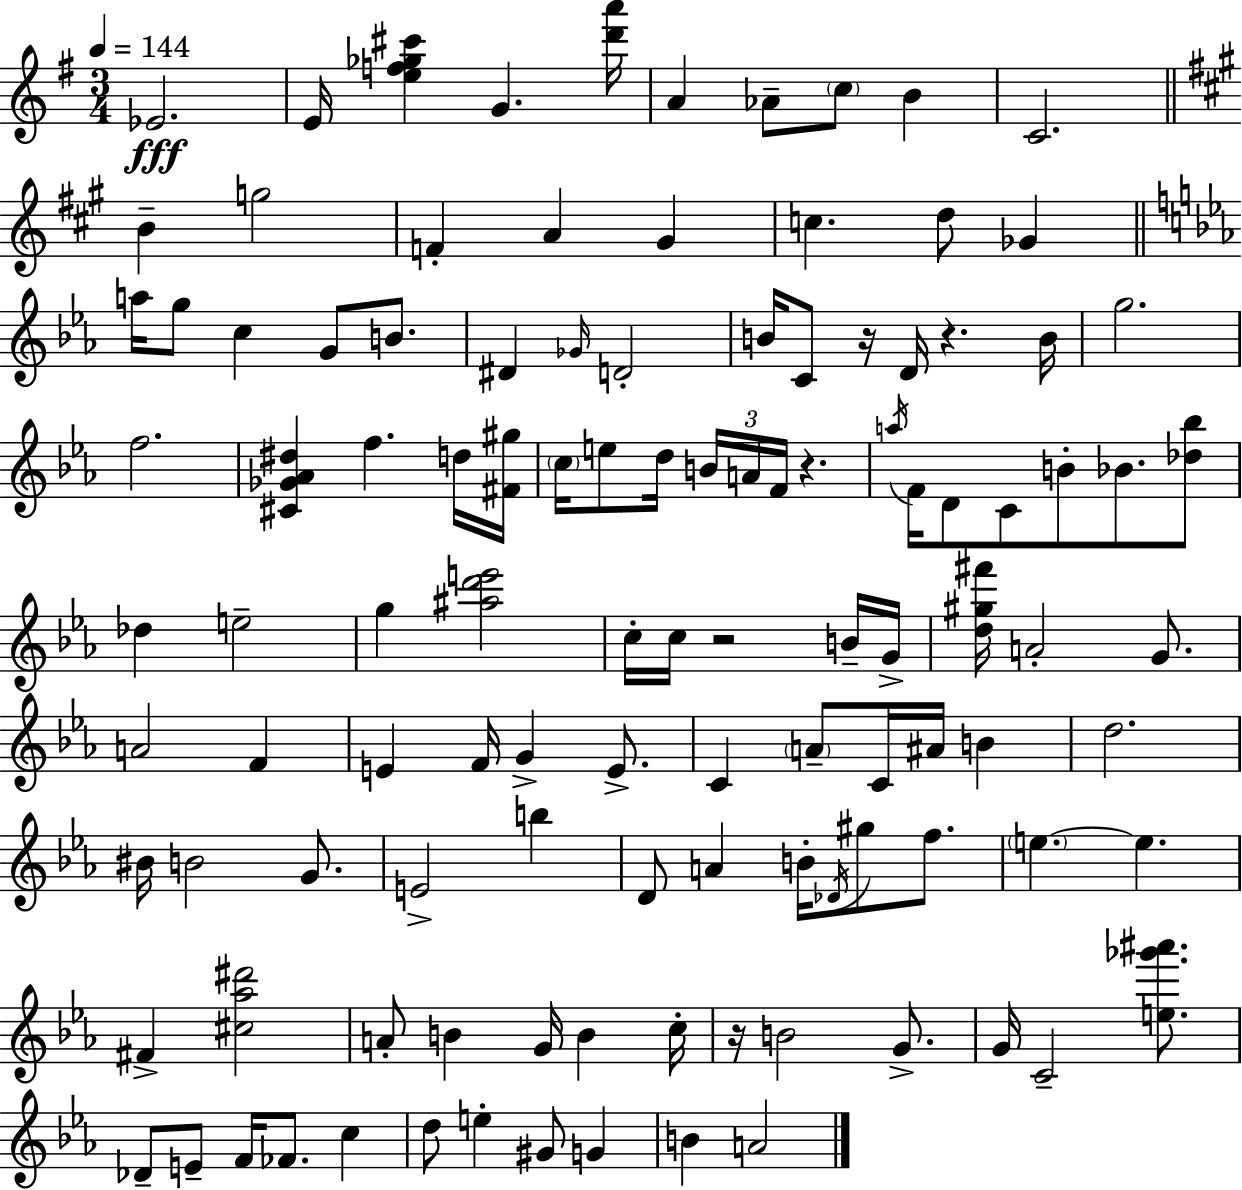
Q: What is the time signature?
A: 3/4